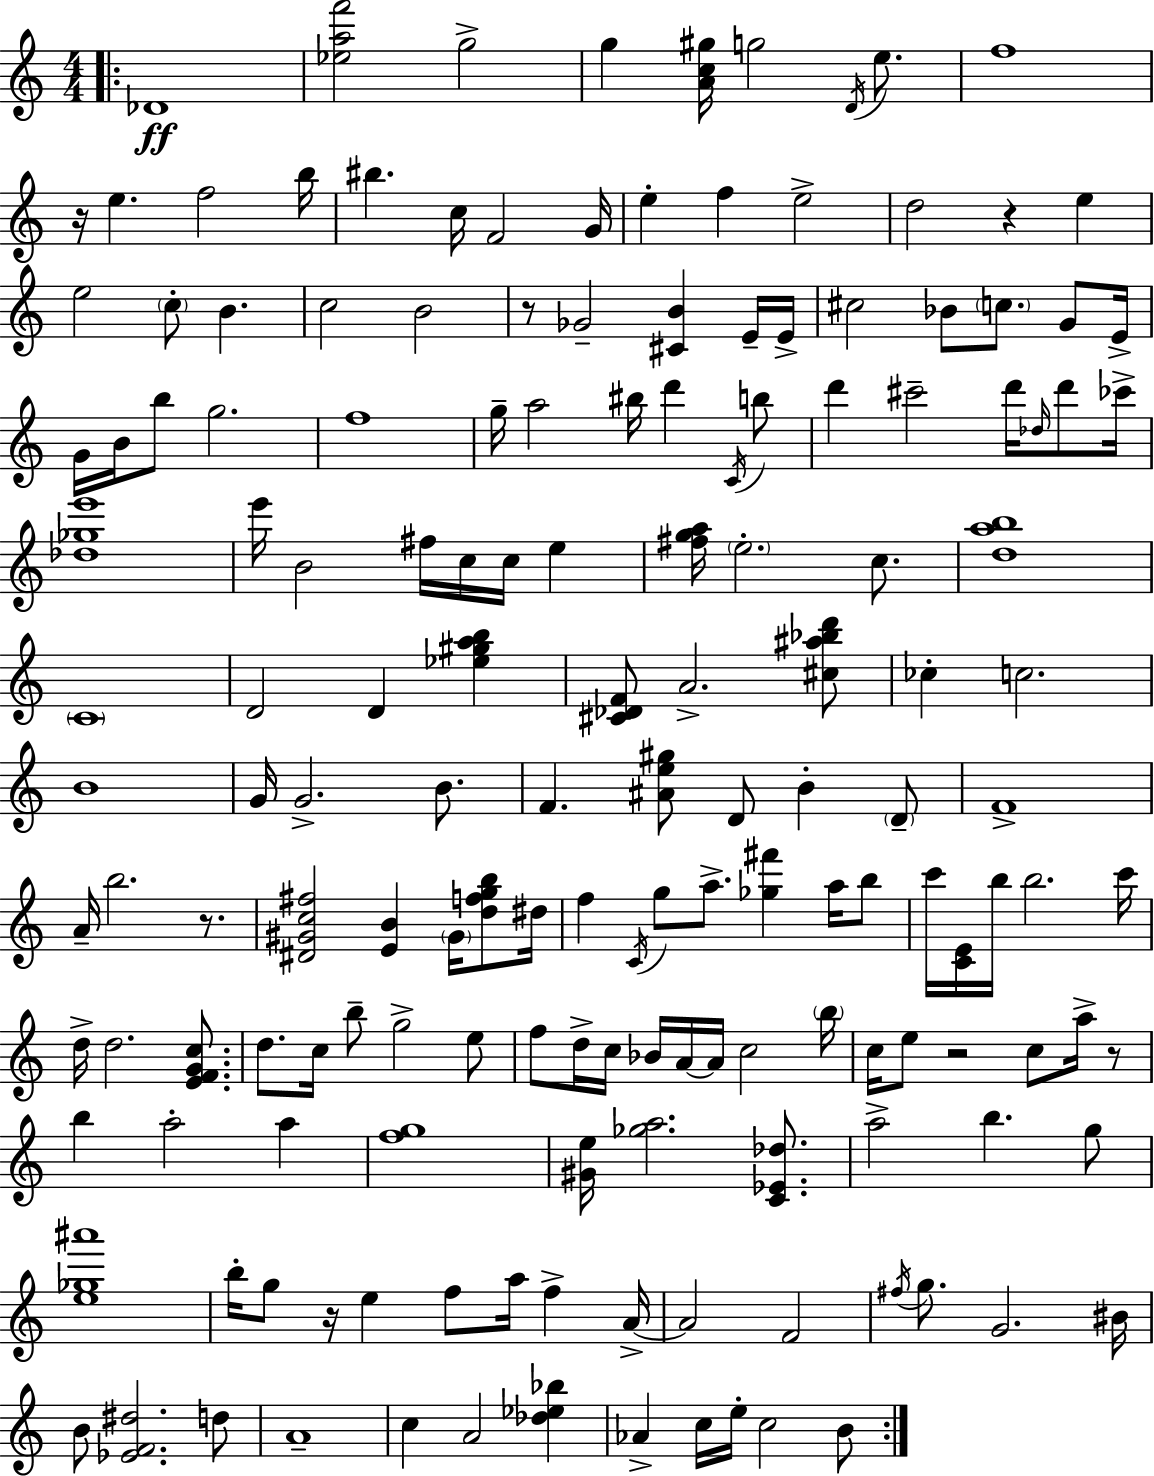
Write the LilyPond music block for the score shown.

{
  \clef treble
  \numericTimeSignature
  \time 4/4
  \key a \minor
  \repeat volta 2 { \bar ".|:" des'1\ff | <ees'' a'' f'''>2 g''2-> | g''4 <a' c'' gis''>16 g''2 \acciaccatura { d'16 } e''8. | f''1 | \break r16 e''4. f''2 b''16 | bis''4. c''16 f'2 g'16 | e''4-. f''4 e''2-> | d''2 r4 e''4 | \break e''2 \parenthesize c''8-. b'4. | c''2 b'2 | r8 ges'2-- <cis' b'>4 e'16-- e'16-> | cis''2 bes'8 \parenthesize c''8. g'8 e'16-> | \break g'16 b'16 b''8 g''2. | f''1 | g''16-- a''2 bis''16 d'''4 \acciaccatura { c'16 } b''8 | d'''4 cis'''2-- d'''16 \grace { des''16 } d'''8 ces'''16-> | \break <des'' ges'' e'''>1 | e'''16 b'2 fis''16 c''16 c''16 e''4 | <fis'' g'' a''>16 \parenthesize e''2.-. c''8. | <d'' a'' b''>1 | \break \parenthesize c'1 | d'2 d'4 <ees'' gis'' a'' b''>4 | <cis' des' f'>8 a'2.-> <cis'' ais'' bes'' d'''>8 | ces''4-. c''2. | \break b'1 | g'16 g'2.-> b'8. | f'4. <ais' e'' gis''>8 d'8 b'4-. \parenthesize d'8-- | f'1-> | \break a'16-- b''2. r8. | <dis' gis' c'' fis''>2 <e' b'>4 \parenthesize gis'16 <d'' f'' g'' b''>8 dis''16 | f''4 \acciaccatura { c'16 } g''8 a''8.-> <ges'' fis'''>4 a''16 b''8 | c'''16 <c' e'>16 b''16 b''2. c'''16 | \break d''16-> d''2. <e' f' g' c''>8. | d''8. c''16 b''8-- g''2-> e''8 | f''8 d''16-> c''16 bes'16 a'16~ a'16 c''2 \parenthesize b''16 | c''16 e''8 r2 c''8 a''16-> r8 | \break b''4 a''2-. a''4 | <f'' g''>1 | <gis' e''>16 <ges'' a''>2. <c' ees' des''>8. | a''2-> b''4. g''8 | \break <e'' ges'' ais'''>1 | b''16-. g''8 r16 e''4 f''8 a''16 f''4-> a'16->~ | a'2 f'2 | \acciaccatura { fis''16 } g''8. g'2. bis'16 | \break b'8 <ees' f' dis''>2. d''8 | a'1-- | c''4 a'2 <des'' ees'' bes''>4 | aes'4-> c''16 e''16-. c''2 b'8 | \break }
}